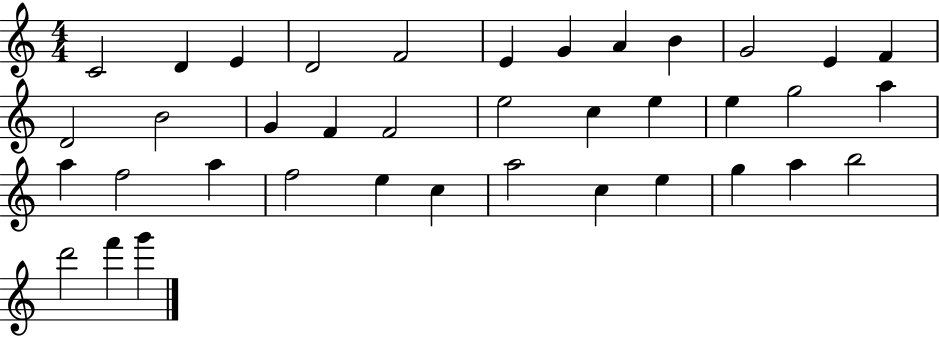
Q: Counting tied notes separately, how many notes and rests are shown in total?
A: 38